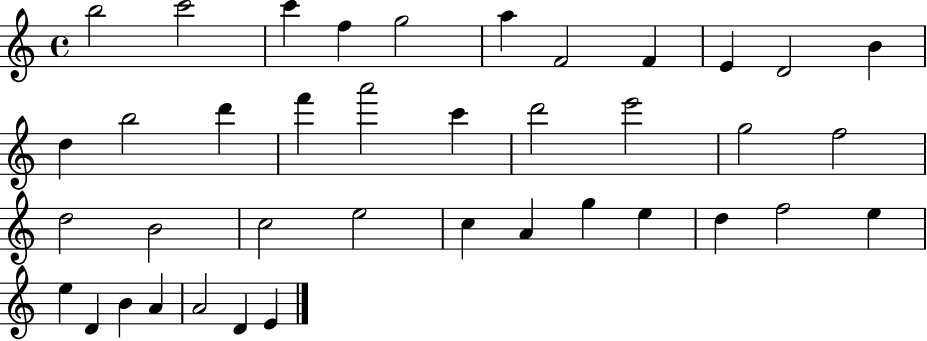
B5/h C6/h C6/q F5/q G5/h A5/q F4/h F4/q E4/q D4/h B4/q D5/q B5/h D6/q F6/q A6/h C6/q D6/h E6/h G5/h F5/h D5/h B4/h C5/h E5/h C5/q A4/q G5/q E5/q D5/q F5/h E5/q E5/q D4/q B4/q A4/q A4/h D4/q E4/q